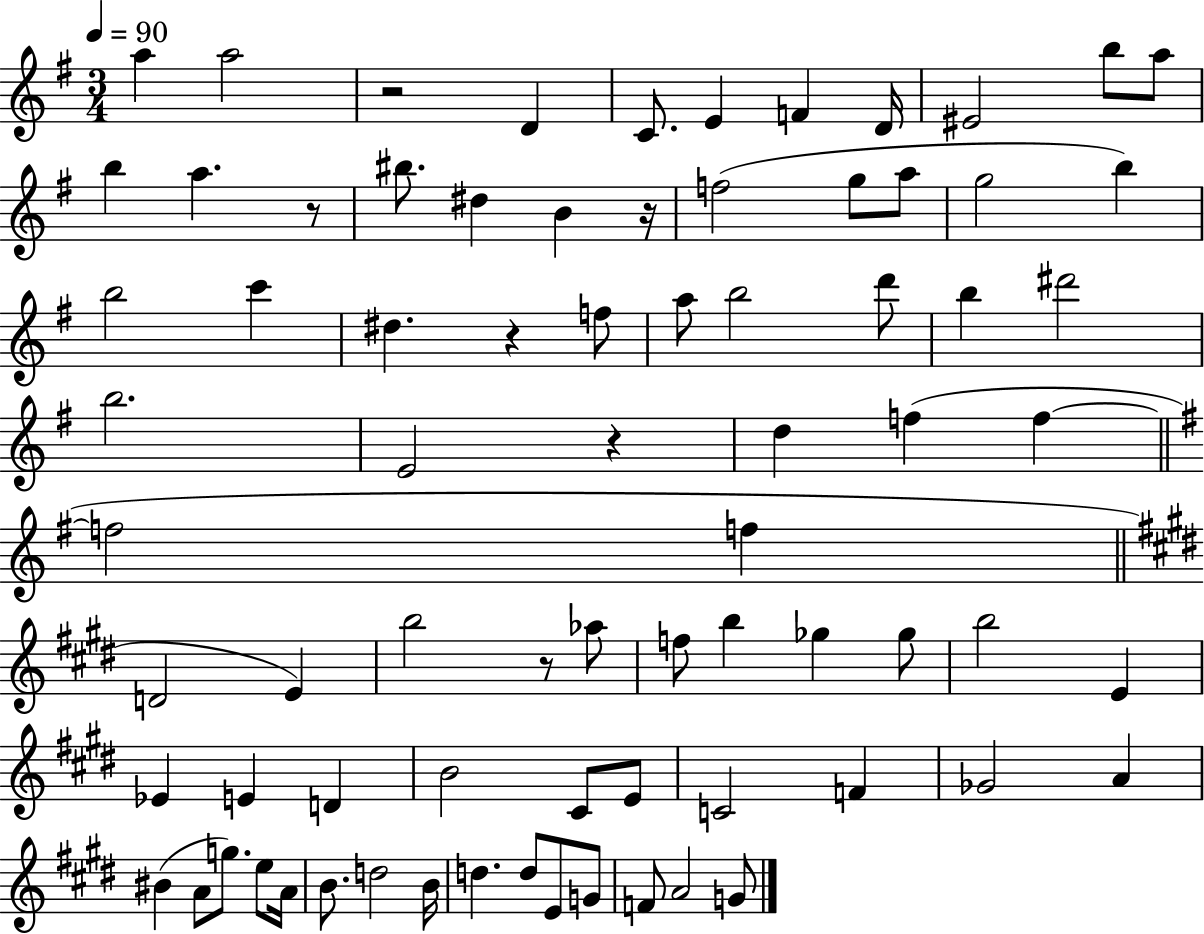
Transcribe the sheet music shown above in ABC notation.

X:1
T:
M:3/4
L:1/8
Q:1/4=90
K:G
a2 a4 | z4 D2 | C3/2 E2 =F2 D/2 | ^E4 b a |
b2 a3 z | ^b3/2 ^d2 =B2 z/2 | (=f4 g a | g4 b2) |
b4 c'2 | ^d3 z2 =f | a b4 d' | b2 ^d'4 |
b6 | E4 z2 | d2 (=f2 =f2- ||
K:G
=f4 =f2 ||
K:E
=D4 E2) | b4 z _a | =f b2 _g2 _g | b4 E2 |
_E2 =E2 =D2 | B4 C E | =C4 =F2 | _G4 A2 |
(^B2 A =g3/2) e A/2 | B3/2 =d4 B/2 | =d3 =d E =G | =F A4 =G |]